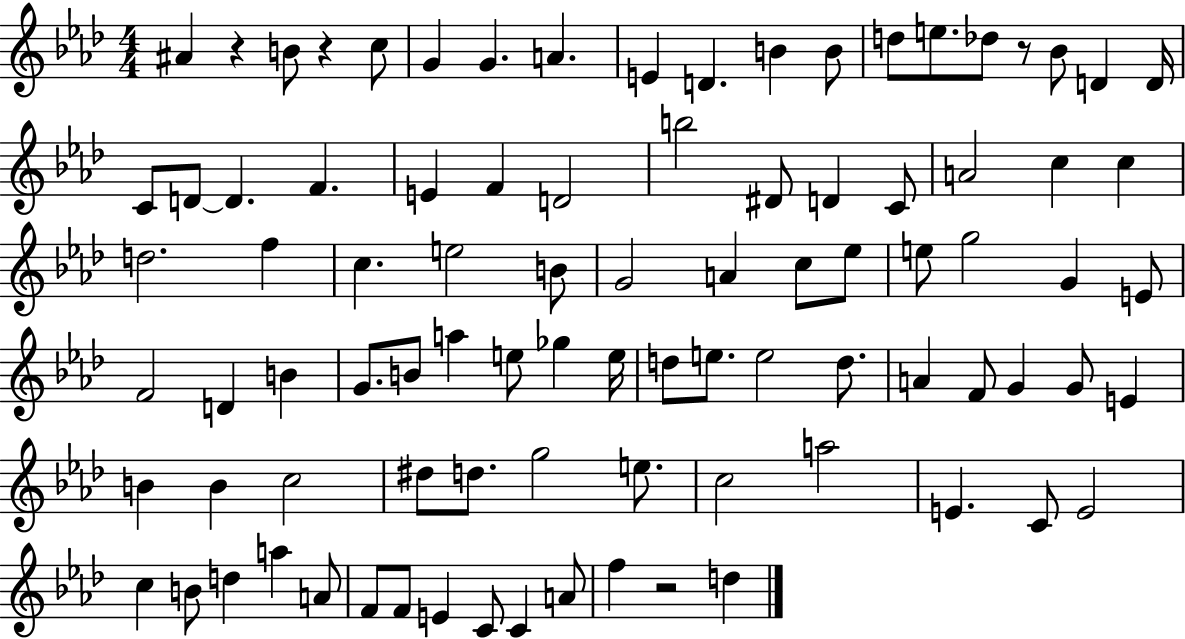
{
  \clef treble
  \numericTimeSignature
  \time 4/4
  \key aes \major
  ais'4 r4 b'8 r4 c''8 | g'4 g'4. a'4. | e'4 d'4. b'4 b'8 | d''8 e''8. des''8 r8 bes'8 d'4 d'16 | \break c'8 d'8~ d'4. f'4. | e'4 f'4 d'2 | b''2 dis'8 d'4 c'8 | a'2 c''4 c''4 | \break d''2. f''4 | c''4. e''2 b'8 | g'2 a'4 c''8 ees''8 | e''8 g''2 g'4 e'8 | \break f'2 d'4 b'4 | g'8. b'8 a''4 e''8 ges''4 e''16 | d''8 e''8. e''2 d''8. | a'4 f'8 g'4 g'8 e'4 | \break b'4 b'4 c''2 | dis''8 d''8. g''2 e''8. | c''2 a''2 | e'4. c'8 e'2 | \break c''4 b'8 d''4 a''4 a'8 | f'8 f'8 e'4 c'8 c'4 a'8 | f''4 r2 d''4 | \bar "|."
}